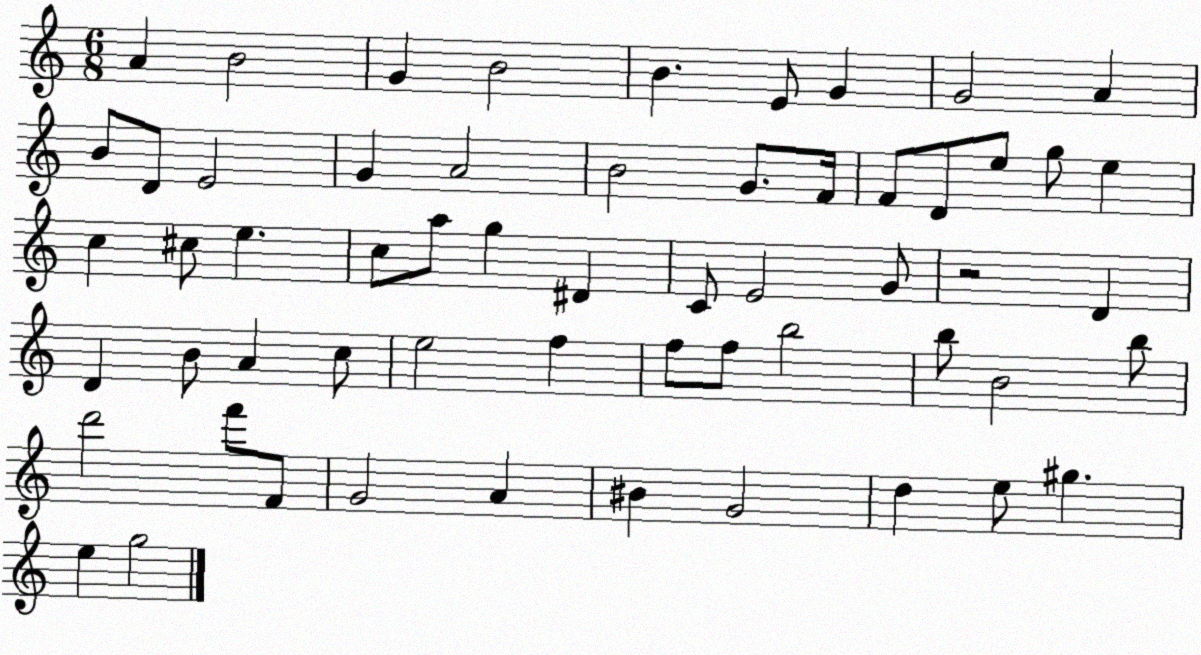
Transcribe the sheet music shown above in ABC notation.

X:1
T:
M:6/8
L:1/8
K:C
A2 B4 | G2 B4 | B3 E G2 | G4 A2 |
B D E4 | G2 A4 | B4 G3/2 F/2 | F D e g e2 |
c2 ^c e3 | c a g2 ^D2 | C E4 G | z4 D2 |
D2 B A2 c | e4 f2 | f f b4 | b B4 b |
d'4 f' F | G4 A2 | ^B2 G4 | d2 e ^g3 |
e2 g4 |]